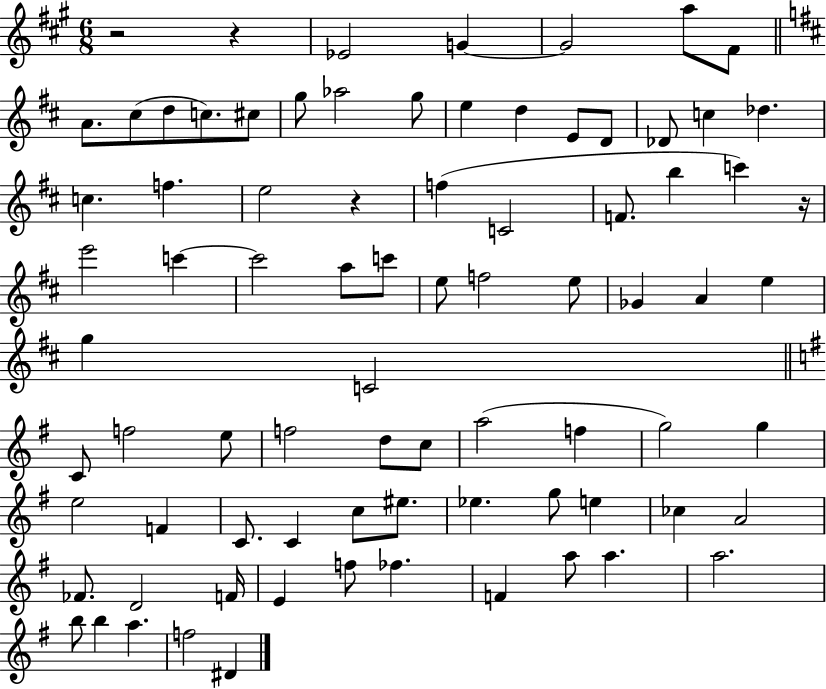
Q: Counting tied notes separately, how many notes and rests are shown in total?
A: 81